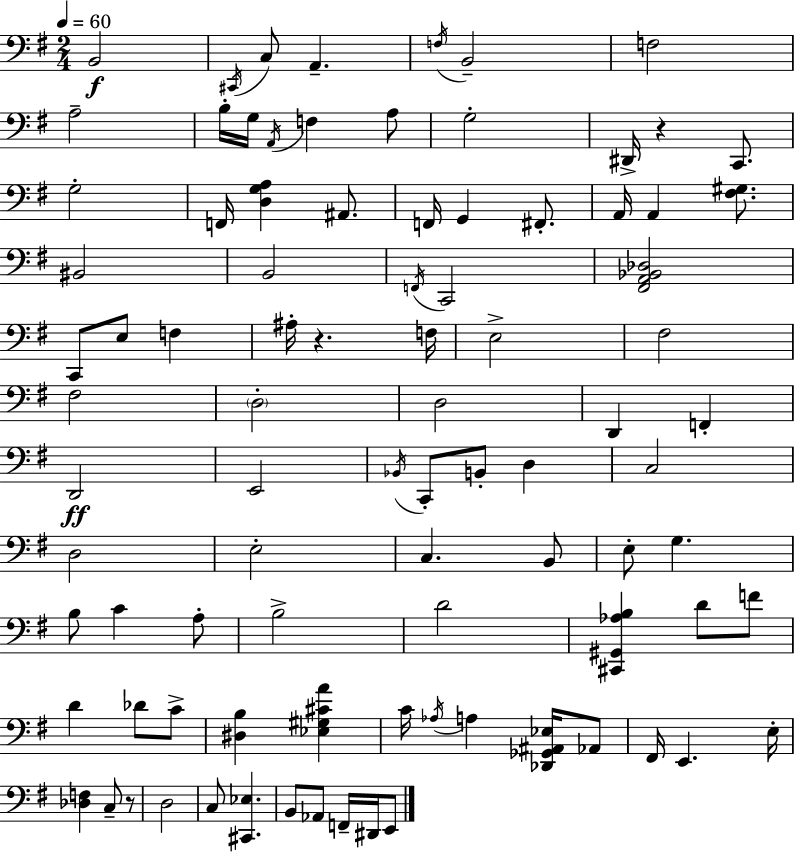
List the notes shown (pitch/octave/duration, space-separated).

B2/h {C#2/s} C3/e A2/q. {F3/s} B2/h F3/h A3/h B3/s G3/s {A2/s} F3/q A3/e G3/h D#2/s R/q C2/e. G3/h F2/s [D3,G3,A3]/q A#2/e. F2/s G2/q F#2/e. A2/s A2/q [F#3,G#3]/e. B#2/h B2/h {F2/s} C2/h [F#2,A2,Bb2,Db3]/h C2/e E3/e F3/q A#3/s R/q. F3/s E3/h F#3/h F#3/h D3/h D3/h D2/q F2/q D2/h E2/h {Bb2/s} C2/e B2/e D3/q C3/h D3/h E3/h C3/q. B2/e E3/e G3/q. B3/e C4/q A3/e B3/h D4/h [C#2,G#2,Ab3,B3]/q D4/e F4/e D4/q Db4/e C4/e [D#3,B3]/q [Eb3,G#3,C#4,A4]/q C4/s {Ab3/s} A3/q [Db2,Gb2,A#2,Eb3]/s Ab2/e F#2/s E2/q. E3/s [Db3,F3]/q C3/e R/e D3/h C3/e [C#2,Eb3]/q. B2/e Ab2/e F2/s D#2/s E2/e